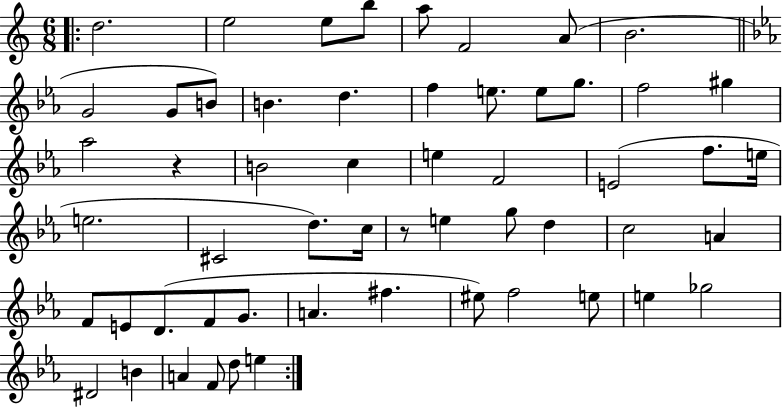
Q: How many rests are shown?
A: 2